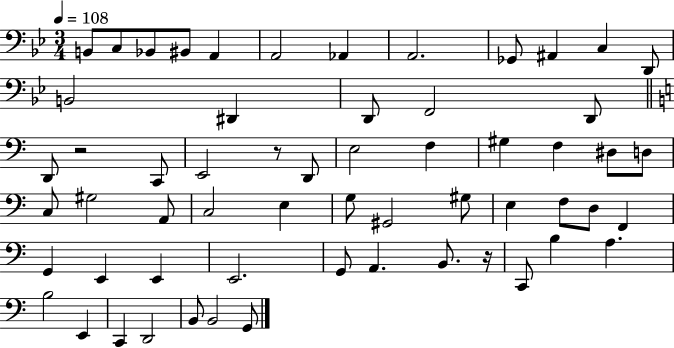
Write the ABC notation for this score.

X:1
T:
M:3/4
L:1/8
Q:1/4=108
K:Bb clef=bass
=B,, C, _B,, ^B,, A,,2 | A,,4 _A,,2 | A,,6 | _G,, ^A,,2 C,2 D,, |
=B,,4 ^D,,2 | D,, F,,4 D,, ||
K:Am clef=bass
D,, z4 C,, | E,,4 z D,, | E,4 F,2 | ^G,2 F,2 ^D, =D, |
C, ^G,4 A,, | C,4 E,2 | G, ^G,,4 ^G, | E,2 F, D, F,,2 |
G,,2 E,,2 E,,2 | E,,6 | G,, A,,3 B,,3/2 z/2 | C,, B,2 A,3 |
B,4 E,,2 | C,,2 D,,4 | B,, B,,4 G,, |]